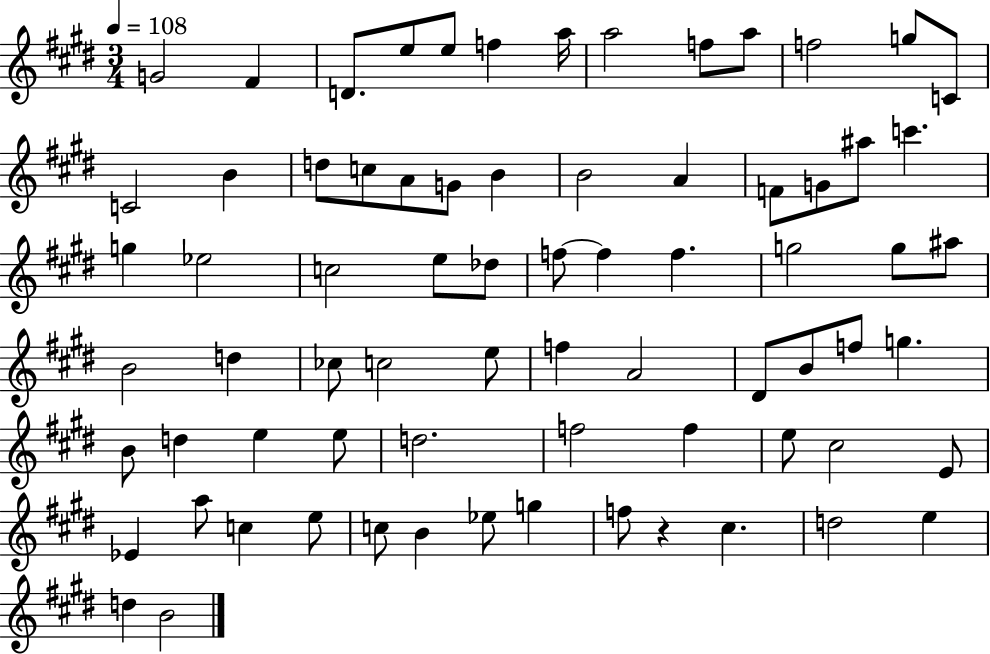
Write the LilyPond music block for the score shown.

{
  \clef treble
  \numericTimeSignature
  \time 3/4
  \key e \major
  \tempo 4 = 108
  g'2 fis'4 | d'8. e''8 e''8 f''4 a''16 | a''2 f''8 a''8 | f''2 g''8 c'8 | \break c'2 b'4 | d''8 c''8 a'8 g'8 b'4 | b'2 a'4 | f'8 g'8 ais''8 c'''4. | \break g''4 ees''2 | c''2 e''8 des''8 | f''8~ f''4 f''4. | g''2 g''8 ais''8 | \break b'2 d''4 | ces''8 c''2 e''8 | f''4 a'2 | dis'8 b'8 f''8 g''4. | \break b'8 d''4 e''4 e''8 | d''2. | f''2 f''4 | e''8 cis''2 e'8 | \break ees'4 a''8 c''4 e''8 | c''8 b'4 ees''8 g''4 | f''8 r4 cis''4. | d''2 e''4 | \break d''4 b'2 | \bar "|."
}